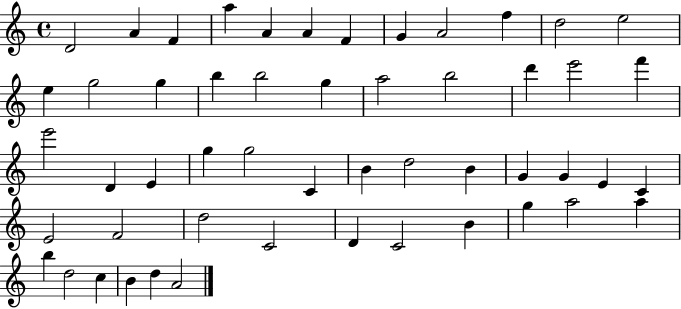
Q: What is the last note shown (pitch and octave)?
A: A4